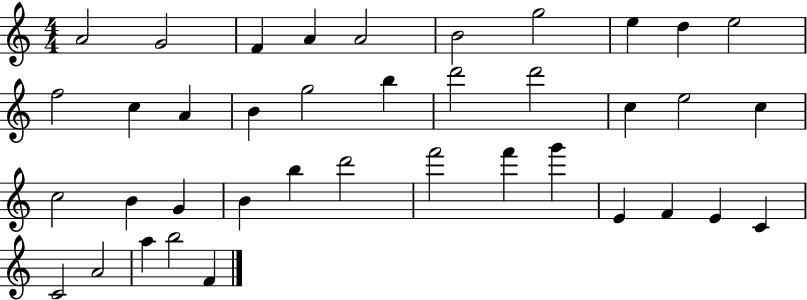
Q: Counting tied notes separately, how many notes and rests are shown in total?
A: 39